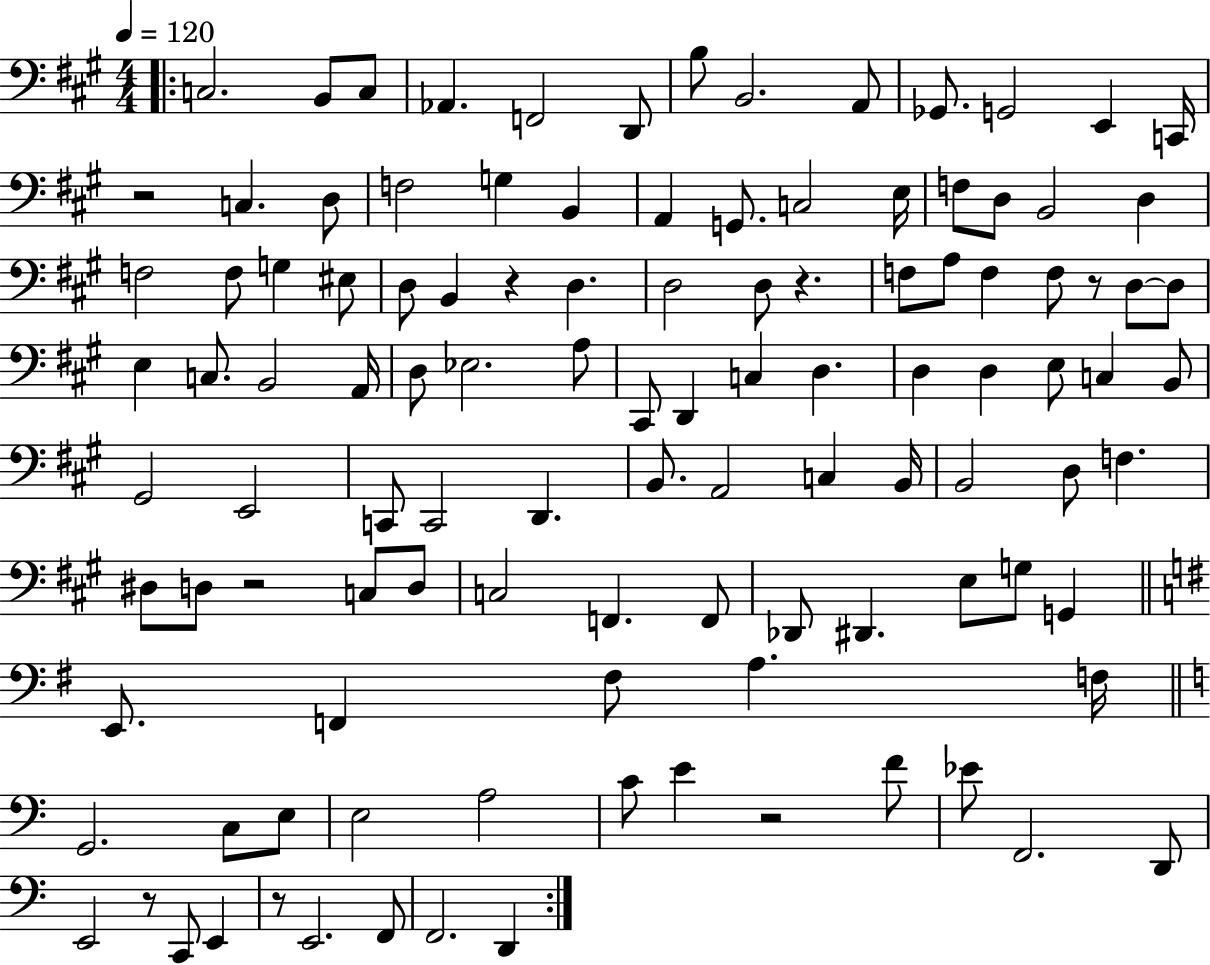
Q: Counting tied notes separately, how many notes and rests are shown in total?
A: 112